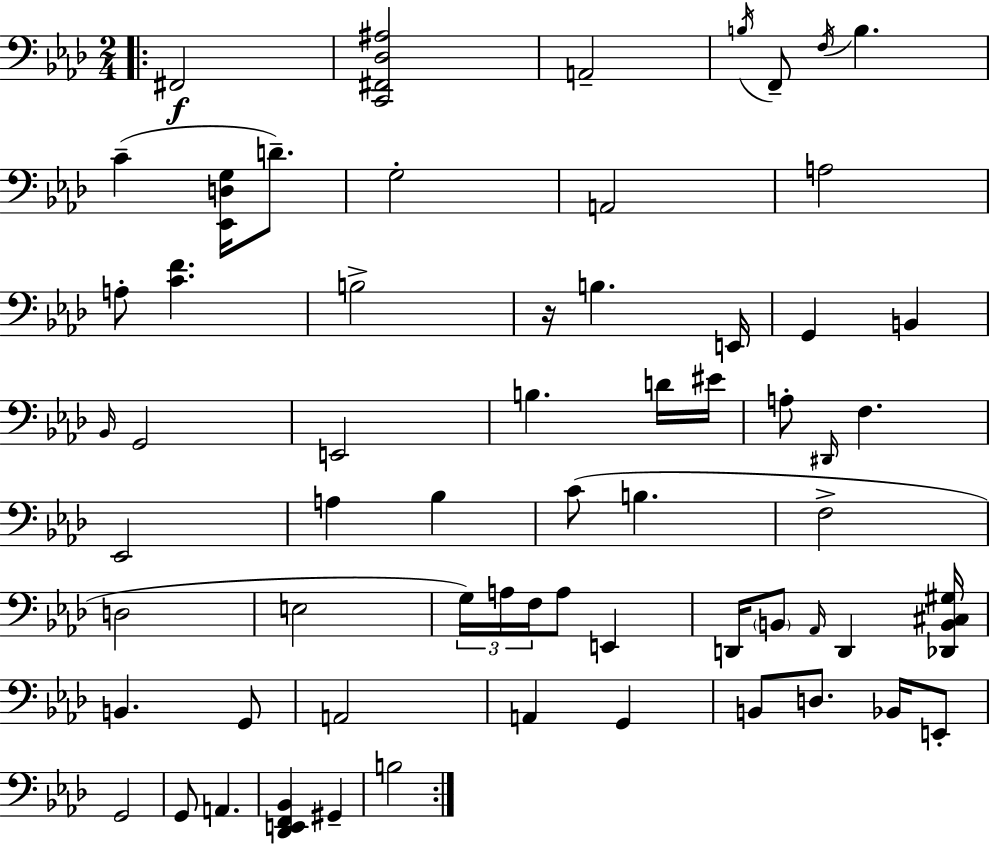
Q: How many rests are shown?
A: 1